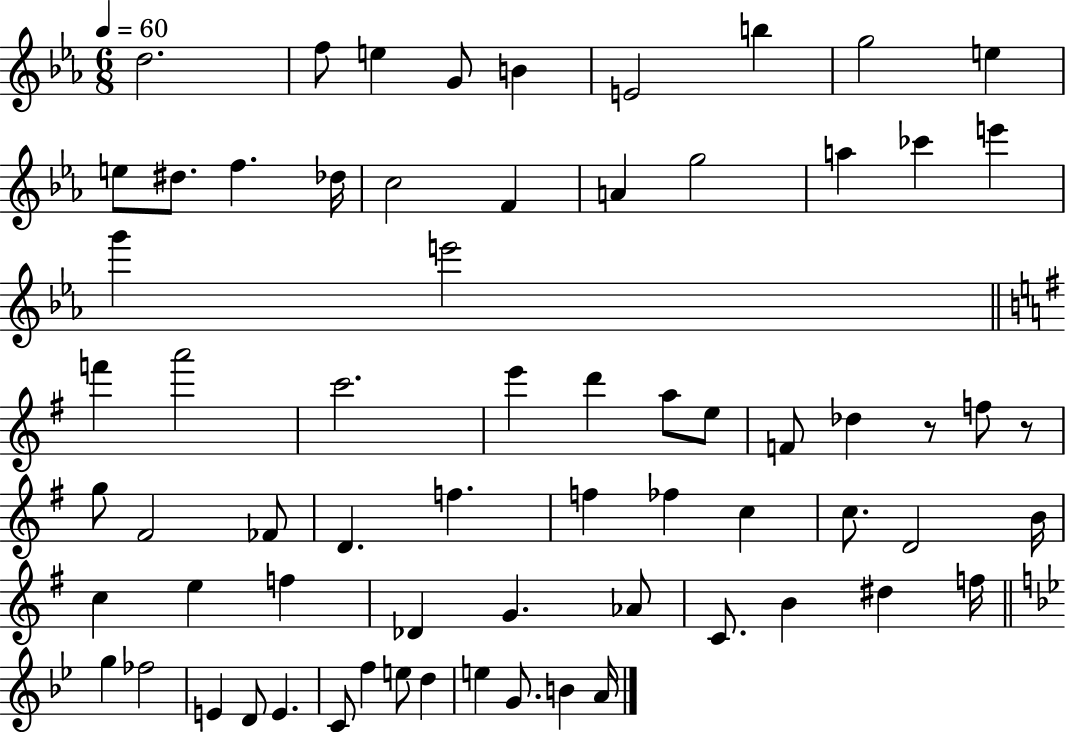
{
  \clef treble
  \numericTimeSignature
  \time 6/8
  \key ees \major
  \tempo 4 = 60
  d''2. | f''8 e''4 g'8 b'4 | e'2 b''4 | g''2 e''4 | \break e''8 dis''8. f''4. des''16 | c''2 f'4 | a'4 g''2 | a''4 ces'''4 e'''4 | \break g'''4 e'''2 | \bar "||" \break \key g \major f'''4 a'''2 | c'''2. | e'''4 d'''4 a''8 e''8 | f'8 des''4 r8 f''8 r8 | \break g''8 fis'2 fes'8 | d'4. f''4. | f''4 fes''4 c''4 | c''8. d'2 b'16 | \break c''4 e''4 f''4 | des'4 g'4. aes'8 | c'8. b'4 dis''4 f''16 | \bar "||" \break \key bes \major g''4 fes''2 | e'4 d'8 e'4. | c'8 f''4 e''8 d''4 | e''4 g'8. b'4 a'16 | \break \bar "|."
}